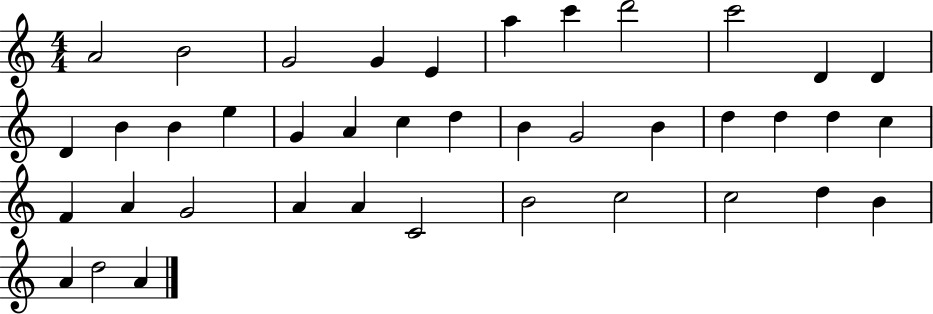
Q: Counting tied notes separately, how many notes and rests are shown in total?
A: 40